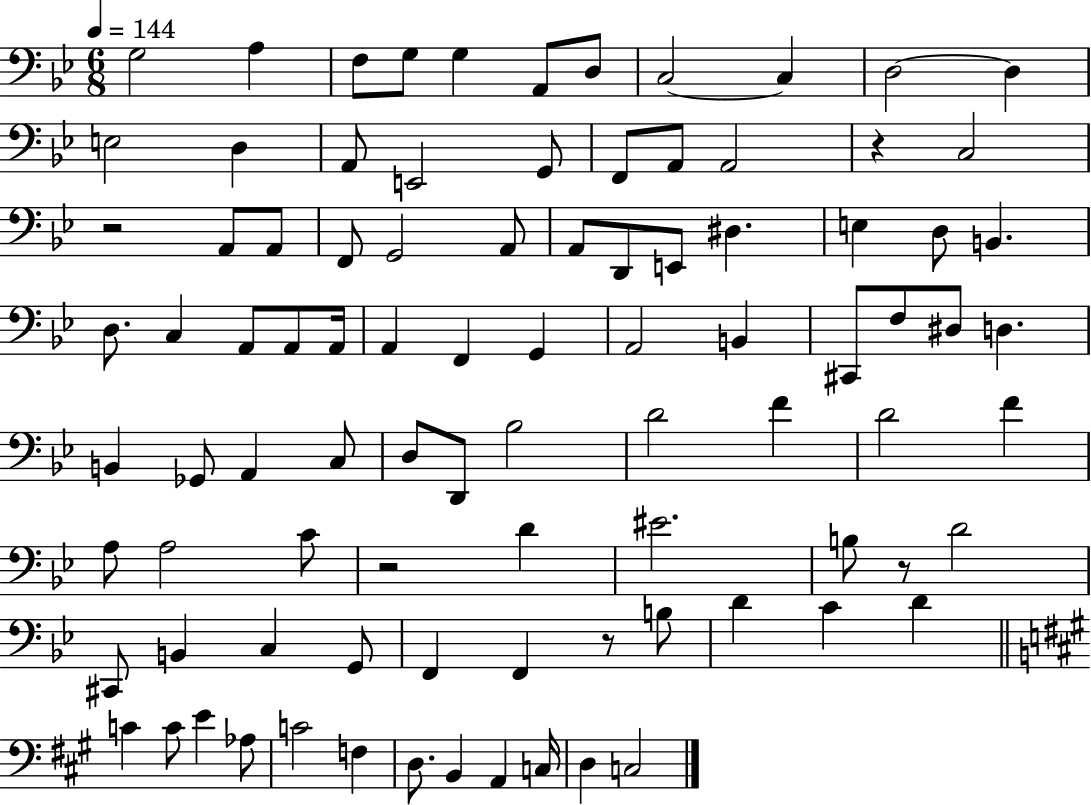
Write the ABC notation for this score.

X:1
T:
M:6/8
L:1/8
Q:1/4=144
K:Bb clef=bass
G,4 A,2 | F, G, G,2 A,, D, | C,4- C,2 | D,4- D,2 |
=E,4 D,2 | A,, =E,,4 G,, | F,, A,, A,,4 | z2 C,4 |
z4 A,, A,, | F,, G,,4 A,, | A,, D,, =E,, ^D,3 | =E,2 D, =B,,3 |
D,3/2 C,2 A,, A,, A,,/2 | A,,2 F,,2 G,,2 | A,,4 =B,,2 | ^C,, F, ^D, =D,3 |
=B,,2 _G,, A,,2 C, | D, D,, B,4 | D4 F2 | D4 F2 |
A, A,4 C | z4 D2 | ^E6 | =B, z D4 |
^C,, =B,,2 =C,2 G,, | F,,2 F,,2 z =B, | D2 C2 D2 ||
K:A clef=bass
=C2 =C E2 _A, | =C4 =F,2 | D,3/2 B,,2 A,,2 =C,/2 | D,2 =C,4 |]